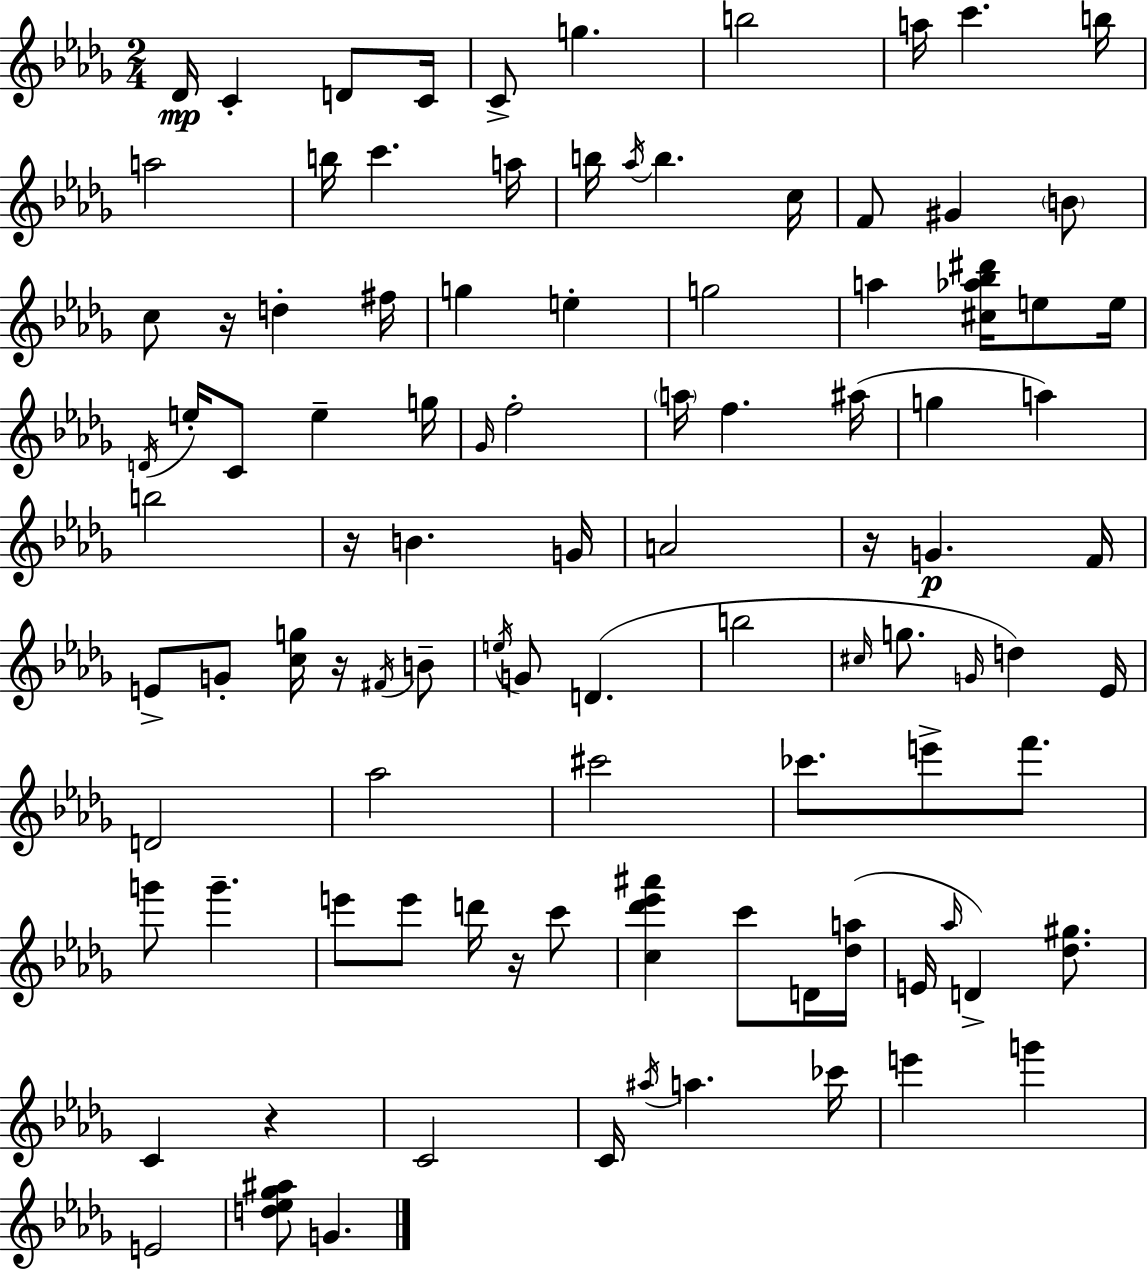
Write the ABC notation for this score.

X:1
T:
M:2/4
L:1/8
K:Bbm
!mp!D/2 .C2 =D C/2 | !accent!C =g3 | =b4 | =a/2 c'3 =b/2 |
=a4 | =b/2 c'3 =a/2 | =b/2 {/a/2} =b3 c/2 | F ^G2 =B |
c z/2 .=d2 ^f/2 | =g2 .=e2 | =g4 | =a2 [^c_ab^d']/2 =e =e/2 |
{/=D/2} .=e/2 C !tenuto!=e2 =g/2 | {G/2} .f4 | =a/2 f3 (^a/2 | =g2 =a2) |
=b4 | z/2 =B3 =G/2 | =A4 | z/2 !p!=G3 F/2 |
!accent!=E .=G [c=g]/2 z/2 {/^F/2} !tenuto!=B | {/=e/2} =G (=D3 | =b4 | {^c/2} =g3/2 {=G/2} =d2) E/2 |
=D4 | a4 | ^c'4 | _c'3/2 !accent!=e' f'3/2 |
=g' !tenuto!=g'3 | =e' =e' =d'/2 z/2 c' | [cd'e'^a']2 c' =D/2 ([_d=a]/2 | =E/2 {a/2} !accent!=D2) [_d^g]3/2 |
C2 z2 | C4 | C/2 {/^a/2} =a3 _c'/2 | =e'2 =g'2 |
=E4 | [=deg^a] =G3 |]